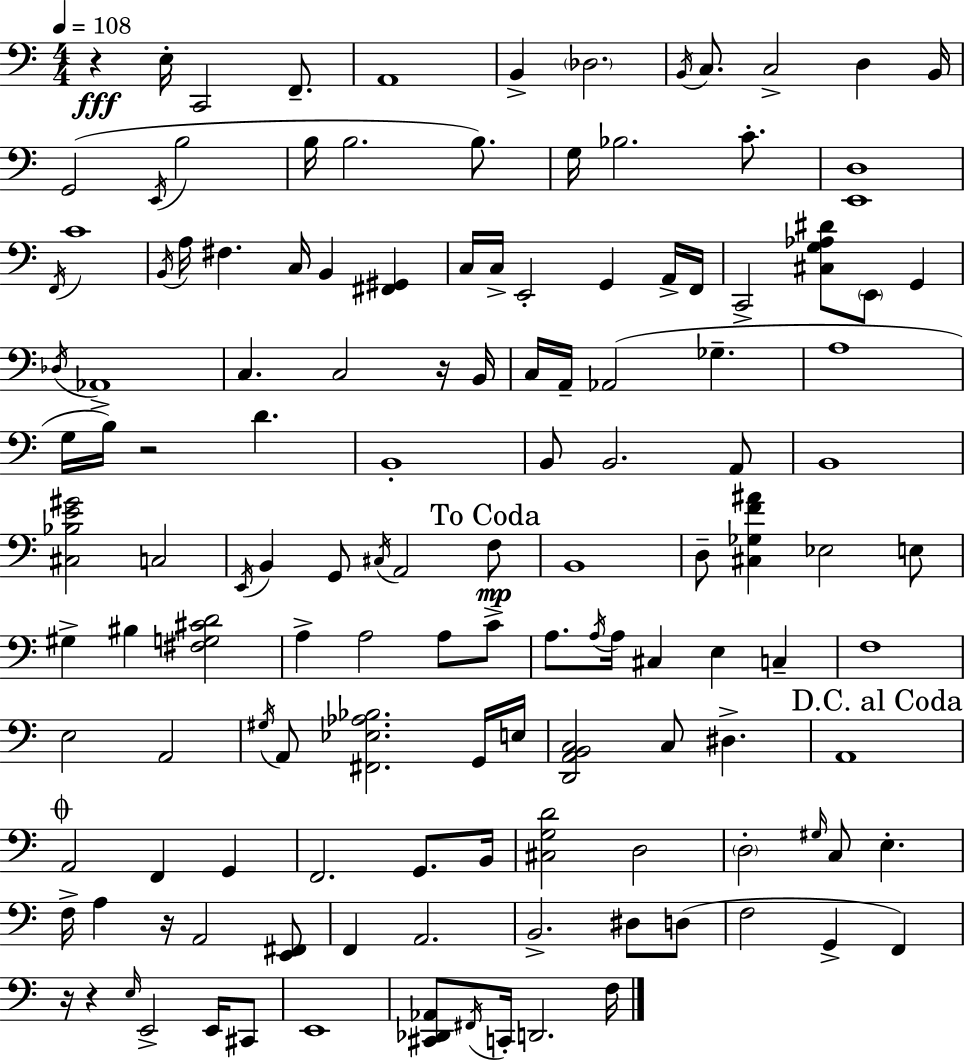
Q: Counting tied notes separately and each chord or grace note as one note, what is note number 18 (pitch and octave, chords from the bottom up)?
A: G3